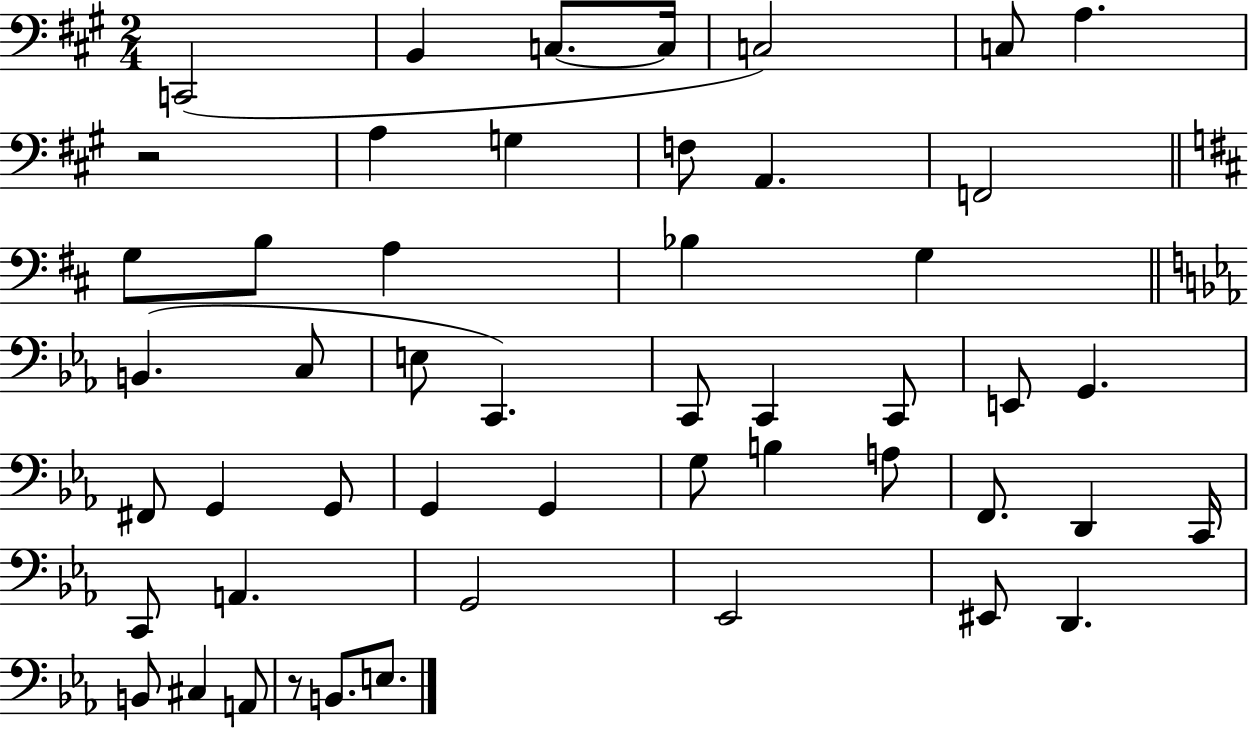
X:1
T:
M:2/4
L:1/8
K:A clef=bass
(=C,,4 | B,,2 =C,3/2- =C,/2 | =C,4) | =C, A,3 |
z4 | A,2 =G,2 | =F, A,,3 | =F,,4 ||
K:Bm clef=bass
G, B, A,2 | _B,2 G,2 ||
K:Eb clef=bass
(=B,,3 C, | =E, C,,3) | C,, C,,2 C,, | =E,, G,,3 |
^F,, G,,2 G,, | G,,2 G,,2 | G, =B,2 =A, | F,,3/2 D,,2 C,,/2 |
C,, =A,,3 | G,,4 | E,,4 | ^E,, D,,3 |
=B,, ^C,2 =A,, | z =B,,3/2 =E,3/2 |]